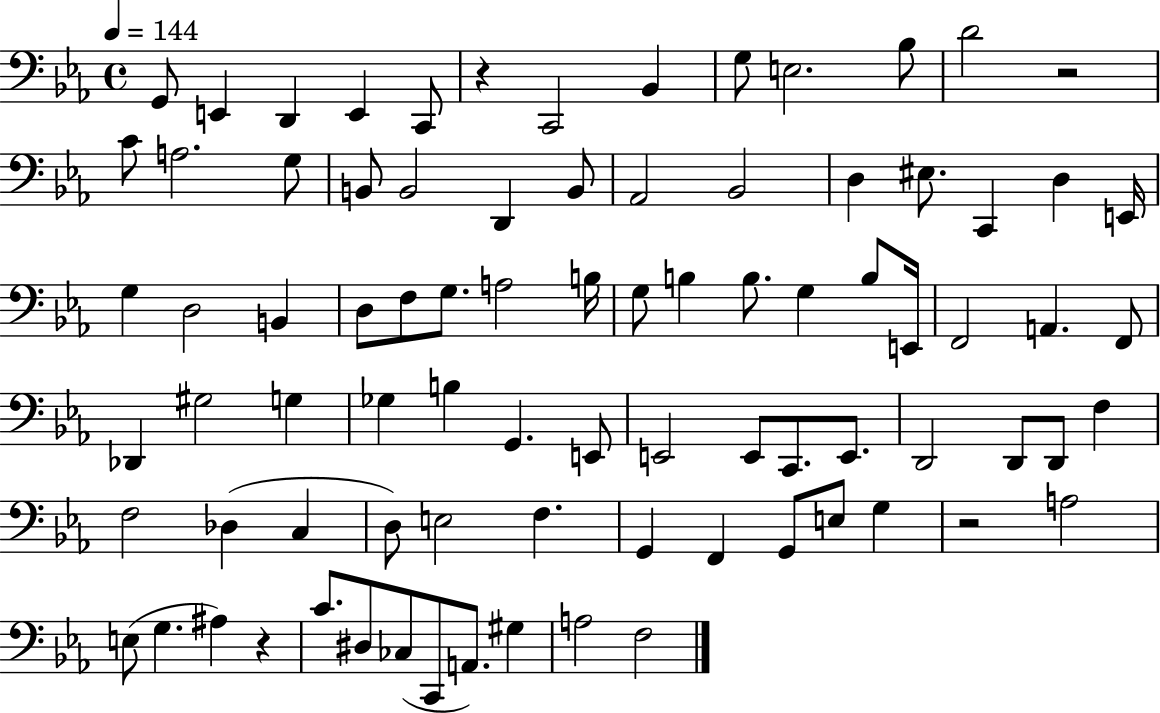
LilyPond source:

{
  \clef bass
  \time 4/4
  \defaultTimeSignature
  \key ees \major
  \tempo 4 = 144
  g,8 e,4 d,4 e,4 c,8 | r4 c,2 bes,4 | g8 e2. bes8 | d'2 r2 | \break c'8 a2. g8 | b,8 b,2 d,4 b,8 | aes,2 bes,2 | d4 eis8. c,4 d4 e,16 | \break g4 d2 b,4 | d8 f8 g8. a2 b16 | g8 b4 b8. g4 b8 e,16 | f,2 a,4. f,8 | \break des,4 gis2 g4 | ges4 b4 g,4. e,8 | e,2 e,8 c,8. e,8. | d,2 d,8 d,8 f4 | \break f2 des4( c4 | d8) e2 f4. | g,4 f,4 g,8 e8 g4 | r2 a2 | \break e8( g4. ais4) r4 | c'8. dis8 ces8( c,8 a,8.) gis4 | a2 f2 | \bar "|."
}